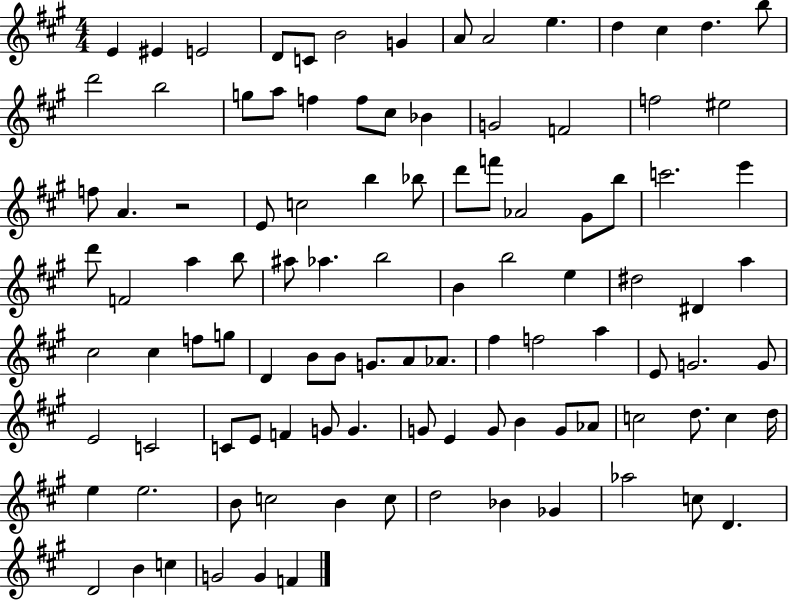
{
  \clef treble
  \numericTimeSignature
  \time 4/4
  \key a \major
  e'4 eis'4 e'2 | d'8 c'8 b'2 g'4 | a'8 a'2 e''4. | d''4 cis''4 d''4. b''8 | \break d'''2 b''2 | g''8 a''8 f''4 f''8 cis''8 bes'4 | g'2 f'2 | f''2 eis''2 | \break f''8 a'4. r2 | e'8 c''2 b''4 bes''8 | d'''8 f'''8 aes'2 gis'8 b''8 | c'''2. e'''4 | \break d'''8 f'2 a''4 b''8 | ais''8 aes''4. b''2 | b'4 b''2 e''4 | dis''2 dis'4 a''4 | \break cis''2 cis''4 f''8 g''8 | d'4 b'8 b'8 g'8. a'8 aes'8. | fis''4 f''2 a''4 | e'8 g'2. g'8 | \break e'2 c'2 | c'8 e'8 f'4 g'8 g'4. | g'8 e'4 g'8 b'4 g'8 aes'8 | c''2 d''8. c''4 d''16 | \break e''4 e''2. | b'8 c''2 b'4 c''8 | d''2 bes'4 ges'4 | aes''2 c''8 d'4. | \break d'2 b'4 c''4 | g'2 g'4 f'4 | \bar "|."
}